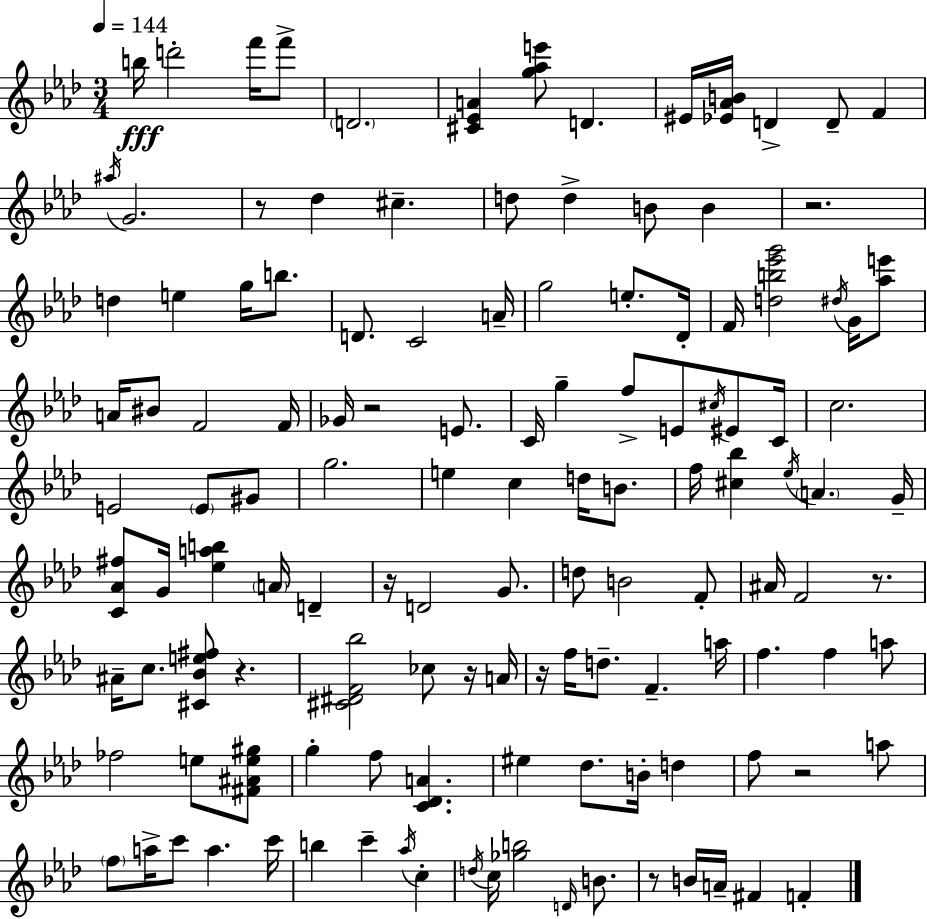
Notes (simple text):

B5/s D6/h F6/s F6/e D4/h. [C#4,Eb4,A4]/q [G5,Ab5,E6]/e D4/q. E#4/s [Eb4,Ab4,B4]/s D4/q D4/e F4/q {A#5/s} G4/h. R/e Db5/q C#5/q. D5/e D5/q B4/e B4/q R/h. D5/q E5/q G5/s B5/e. D4/e. C4/h A4/s G5/h E5/e. Db4/s F4/s [D5,B5,Eb6,G6]/h {D#5/s} G4/s [Ab5,E6]/e A4/s B#4/e F4/h F4/s Gb4/s R/h E4/e. C4/s G5/q F5/e E4/e {C#5/s} E#4/e C4/s C5/h. E4/h E4/e G#4/e G5/h. E5/q C5/q D5/s B4/e. F5/s [C#5,Bb5]/q {Eb5/s} A4/q. G4/s [C4,Ab4,F#5]/e G4/s [Eb5,A5,B5]/q A4/s D4/q R/s D4/h G4/e. D5/e B4/h F4/e A#4/s F4/h R/e. A#4/s C5/e. [C#4,Bb4,E5,F#5]/e R/q. [C#4,D#4,F4,Bb5]/h Cb5/e R/s A4/s R/s F5/s D5/e. F4/q. A5/s F5/q. F5/q A5/e Fb5/h E5/e [F#4,A#4,E5,G#5]/e G5/q F5/e [C4,Db4,A4]/q. E#5/q Db5/e. B4/s D5/q F5/e R/h A5/e F5/e A5/s C6/e A5/q. C6/s B5/q C6/q {Ab5/s} C5/q {D5/s} C5/s [Gb5,B5]/h {D4/s} B4/e. R/e B4/s A4/s F#4/q F4/q